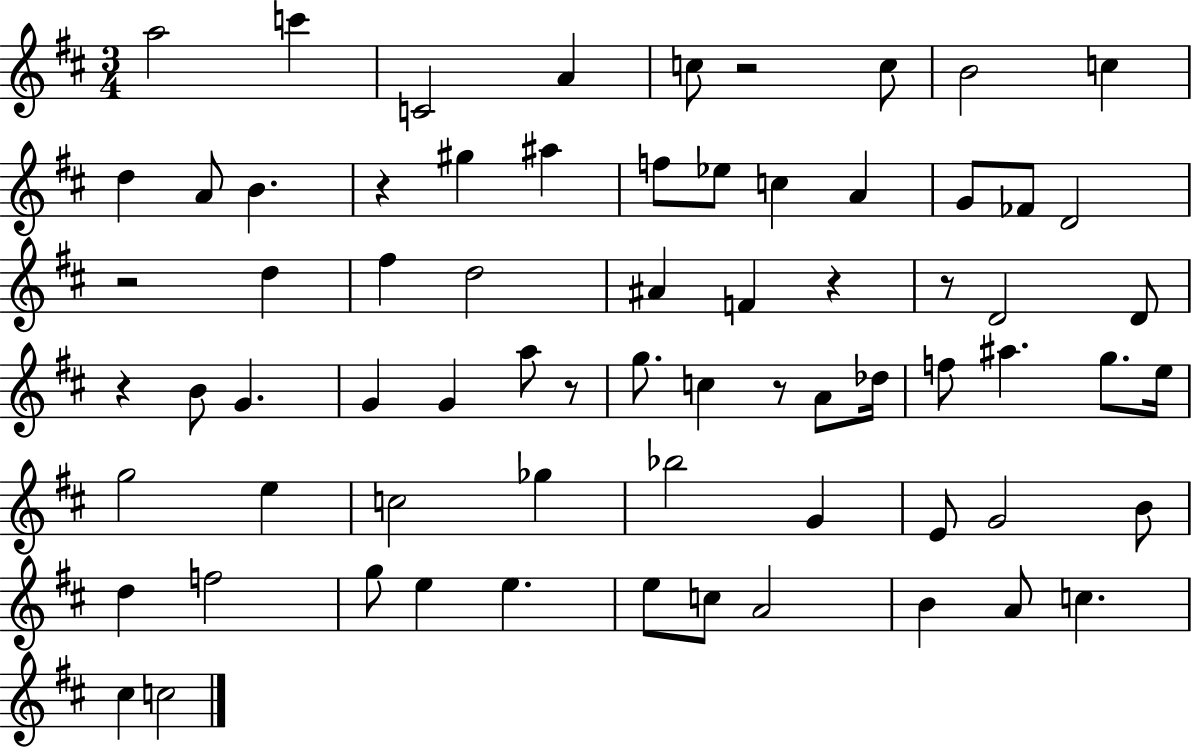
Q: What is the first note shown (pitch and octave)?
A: A5